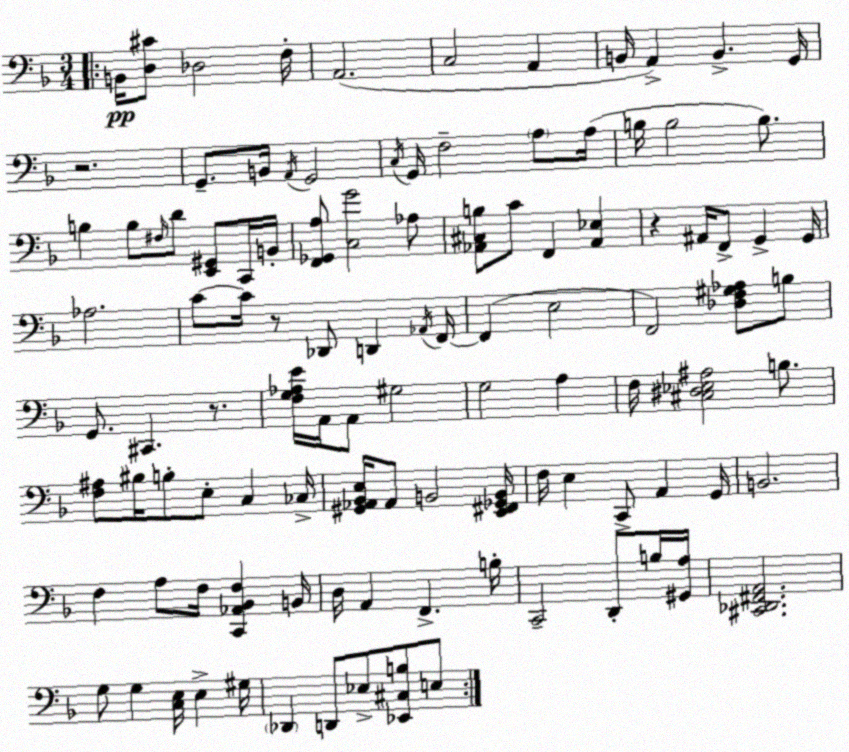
X:1
T:
M:3/4
L:1/8
K:Dm clef=bass
|: !pp!=B,,/2 [D,^C] _D,4 .F,/2 | (A,,6 | C,4 A,,2 | =B,,/2 !accent!A,,2) !accent!=B,,3 G,,/2 |
z6 | !tenuto!G,,3/2 =B,,/2 {/A,,/2} G,,4 | {/C,/2} G,,/2 !tenuto!F,4 A, (A,/2 | =B,/2 =B,4 =B,3/2) |
=B,2 =B, {^F,/2} D [E,,^G,,] C,,/2 .=B,,/2 | [F,,_G,,A,] [C,=G]4 _A, | [_A,,^C,=B,] =C F,,2 [_A,,_E,]2 | z2 ^A,,/2 !accent!F,, !accent!G,,2 G,,/2 |
_A,6 | C- C/2 z _D,, =D,,2 {/_A,,/2} F,,/2- | (F,,2 E,4 | F,,4) [_D,F,^G,_A,] =B, |
G,,3/2 ^C,,3 z3/2 | [F,G,_A,E]/2 =A,,/2 =A,, ^G,4 | G,4 A,2 | F,/2 [^C,^D,_E,^A,]4 =B,3/2 |
[F,^A,] ^B,/2 .=B, .E, C,2 !accent!_C,/2 | [^G,,_A,,B,,E,]/2 _A,, =B,,4 [E,,^F,,_G,,=B,,]/2 | F,/2 E,2 !accent!C,, A,,2 G,,/2 | =B,,6 |
F,2 A, F,/2 [C,,_A,,B,,F,]2 =B,,/2 | D,/2 A,,2 !accent!F,,3 .=B,/2 | !tenuto!C,,4 .D,, =B,/2 [^G,,A,]/2 | [^C,,_D,,^F,,A,,]6 |
G, G,2 [C,E,]/2 !accent!E,2 ^G,/2 | _D,,2 =D,, !accent!_E, [_E,,^C,=B,] =E, :|